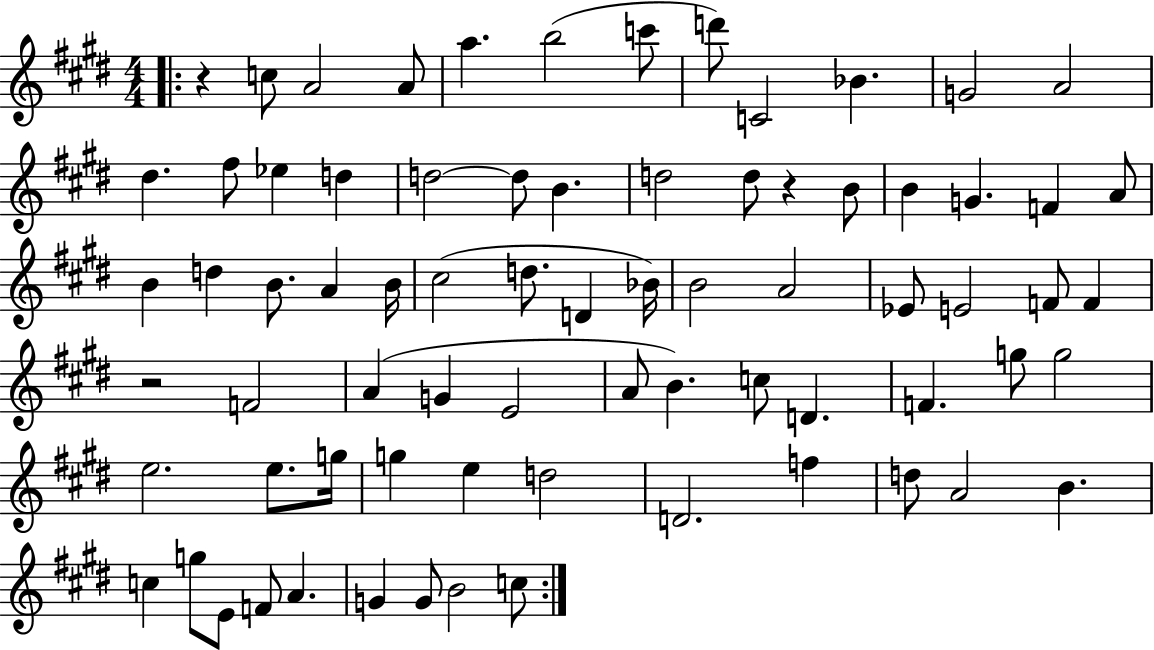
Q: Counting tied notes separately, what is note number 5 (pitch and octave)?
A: B5